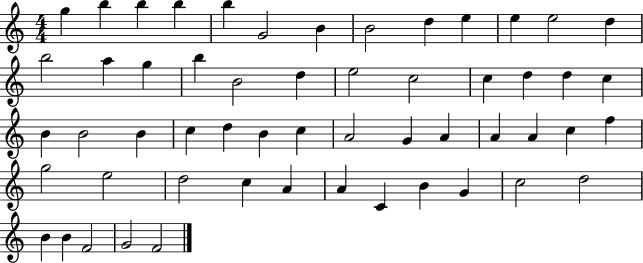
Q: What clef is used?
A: treble